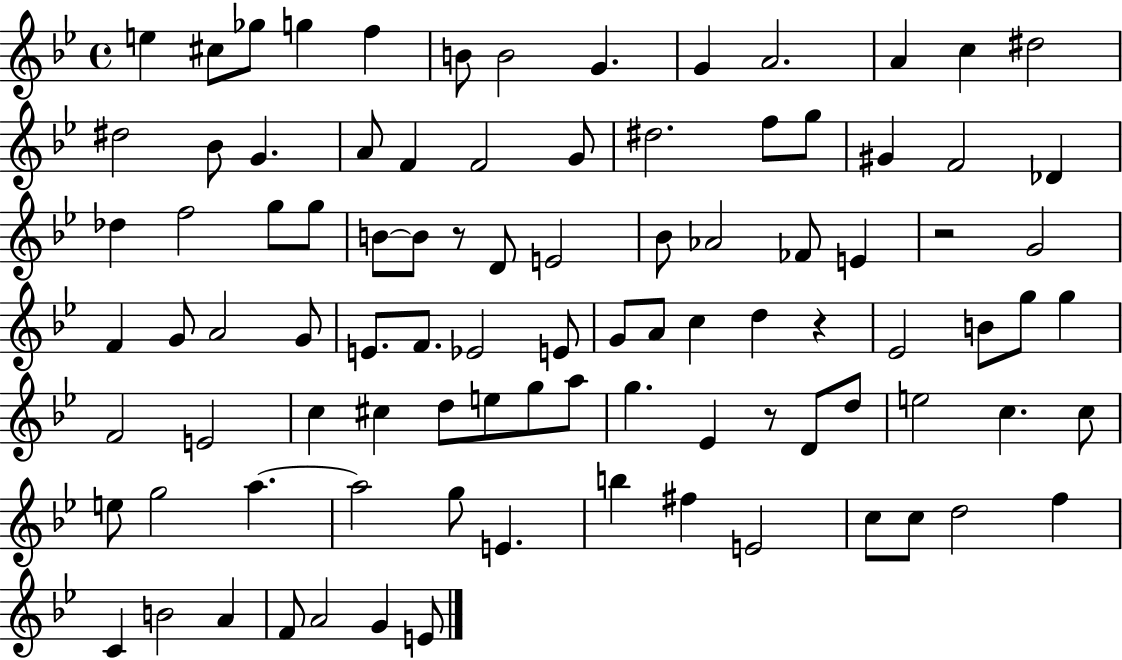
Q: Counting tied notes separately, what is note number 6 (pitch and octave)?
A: B4